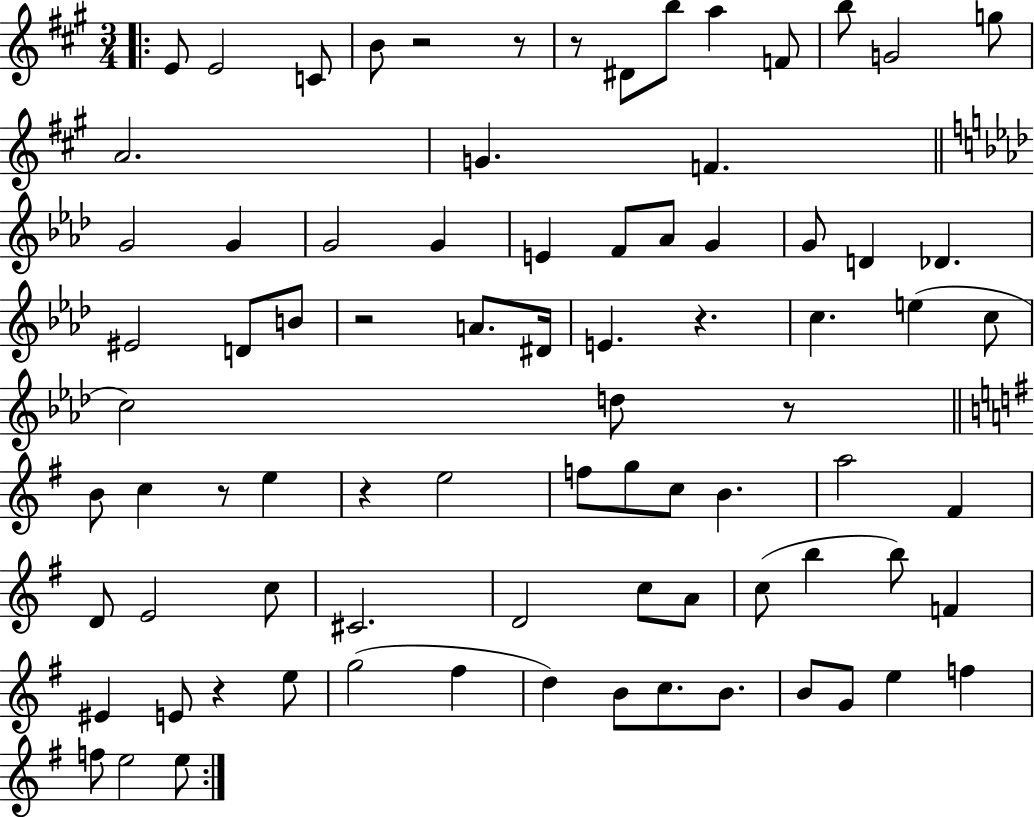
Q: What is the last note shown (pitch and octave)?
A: E5